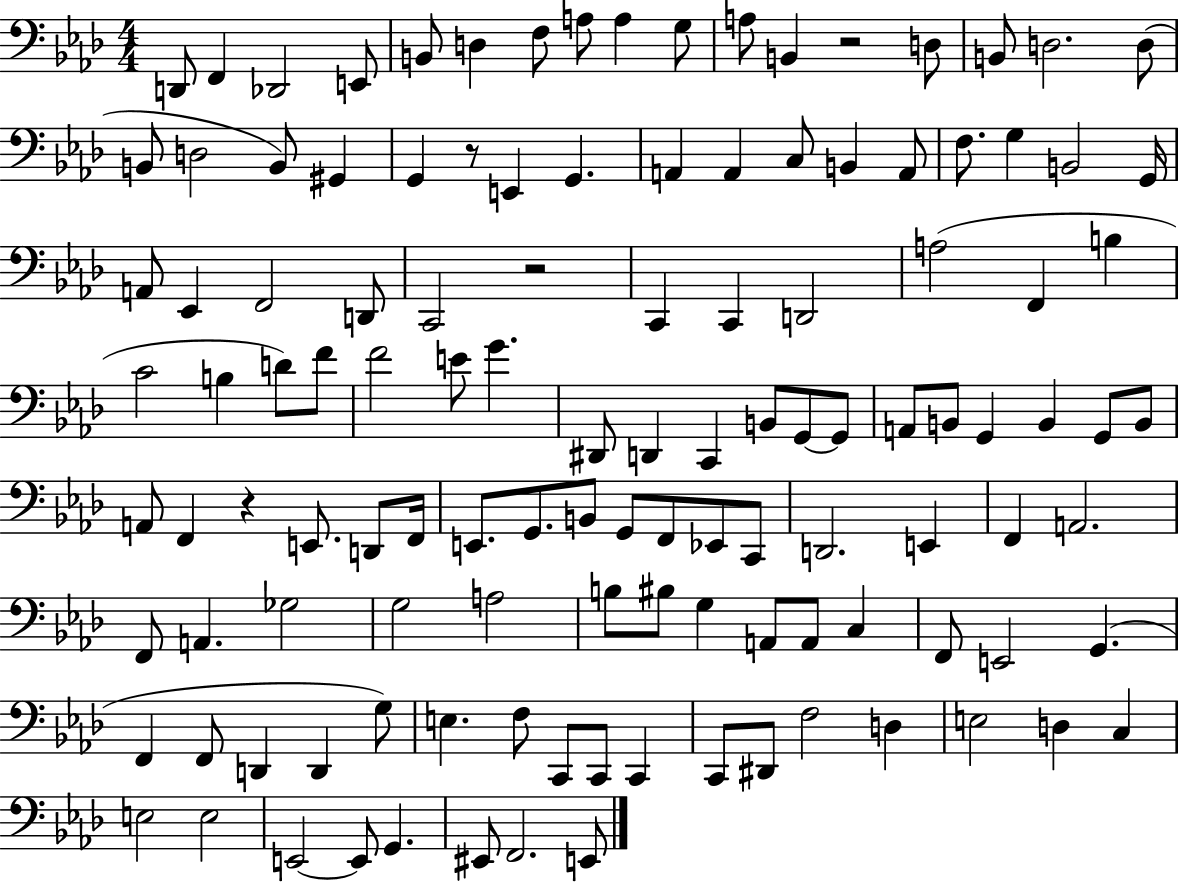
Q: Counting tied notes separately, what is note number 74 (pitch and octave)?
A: C2